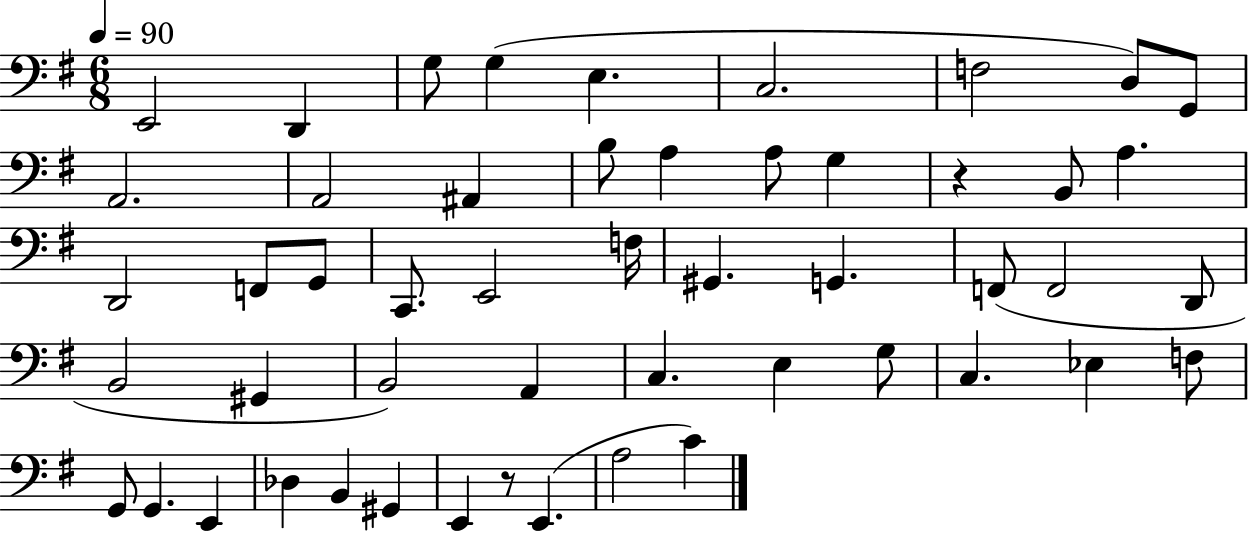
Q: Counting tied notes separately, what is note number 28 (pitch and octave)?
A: F2